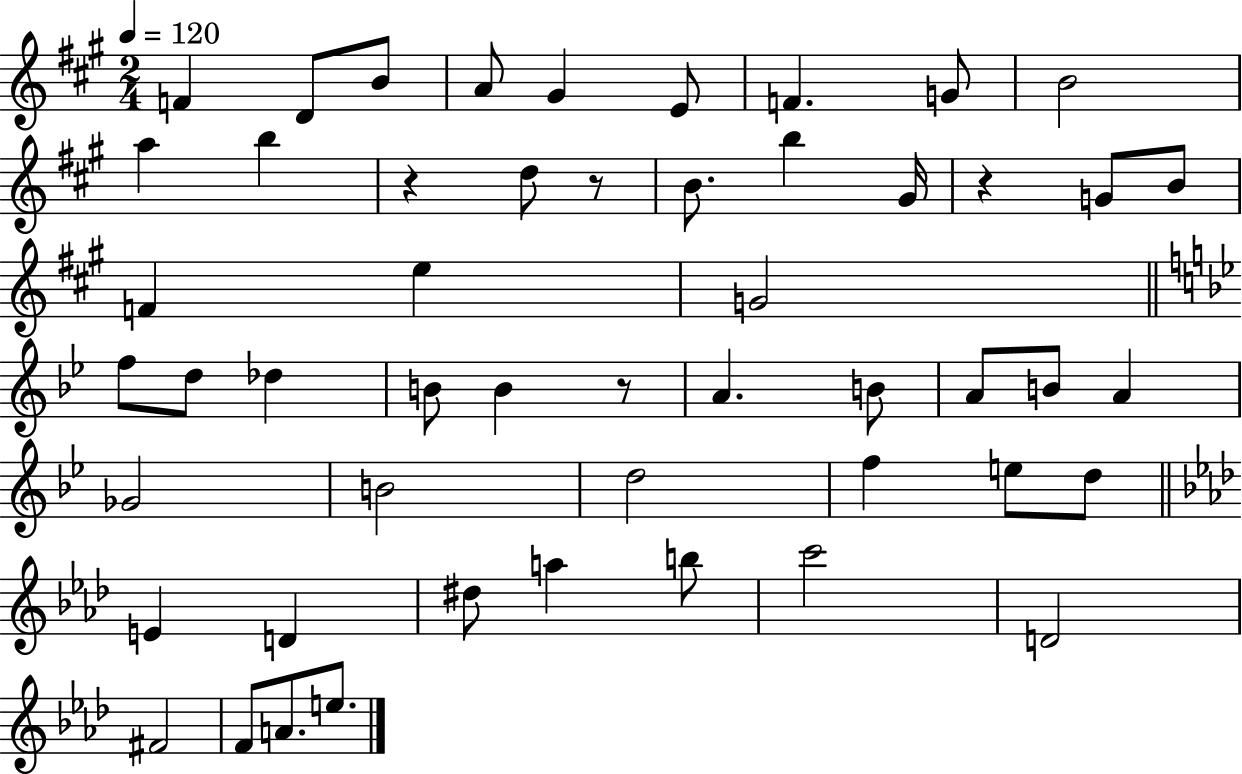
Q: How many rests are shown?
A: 4